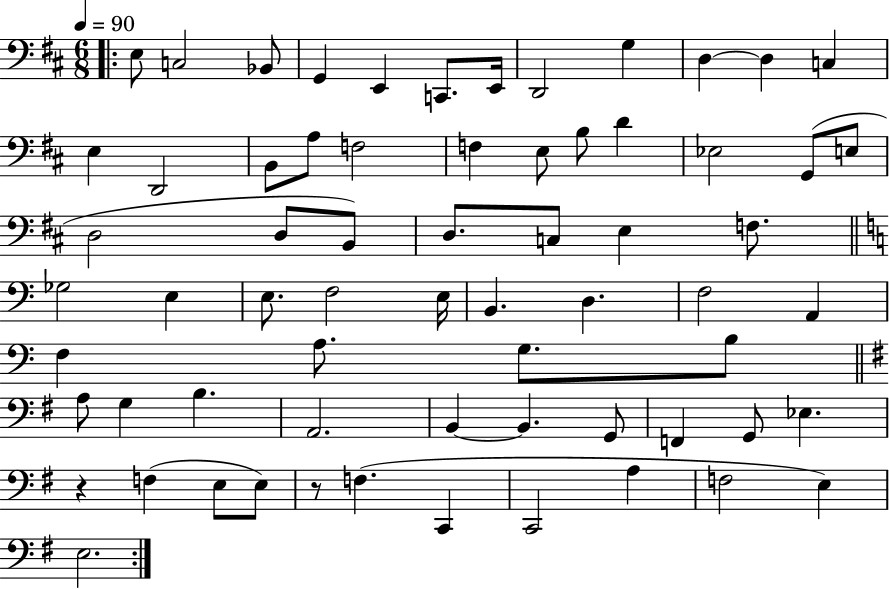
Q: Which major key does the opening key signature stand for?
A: D major